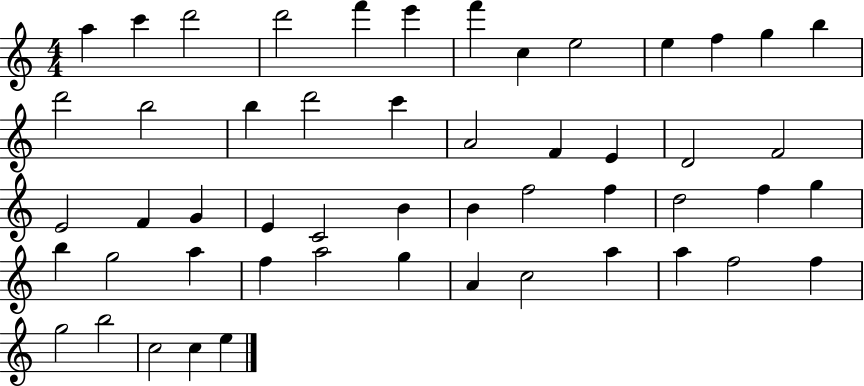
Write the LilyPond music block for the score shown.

{
  \clef treble
  \numericTimeSignature
  \time 4/4
  \key c \major
  a''4 c'''4 d'''2 | d'''2 f'''4 e'''4 | f'''4 c''4 e''2 | e''4 f''4 g''4 b''4 | \break d'''2 b''2 | b''4 d'''2 c'''4 | a'2 f'4 e'4 | d'2 f'2 | \break e'2 f'4 g'4 | e'4 c'2 b'4 | b'4 f''2 f''4 | d''2 f''4 g''4 | \break b''4 g''2 a''4 | f''4 a''2 g''4 | a'4 c''2 a''4 | a''4 f''2 f''4 | \break g''2 b''2 | c''2 c''4 e''4 | \bar "|."
}